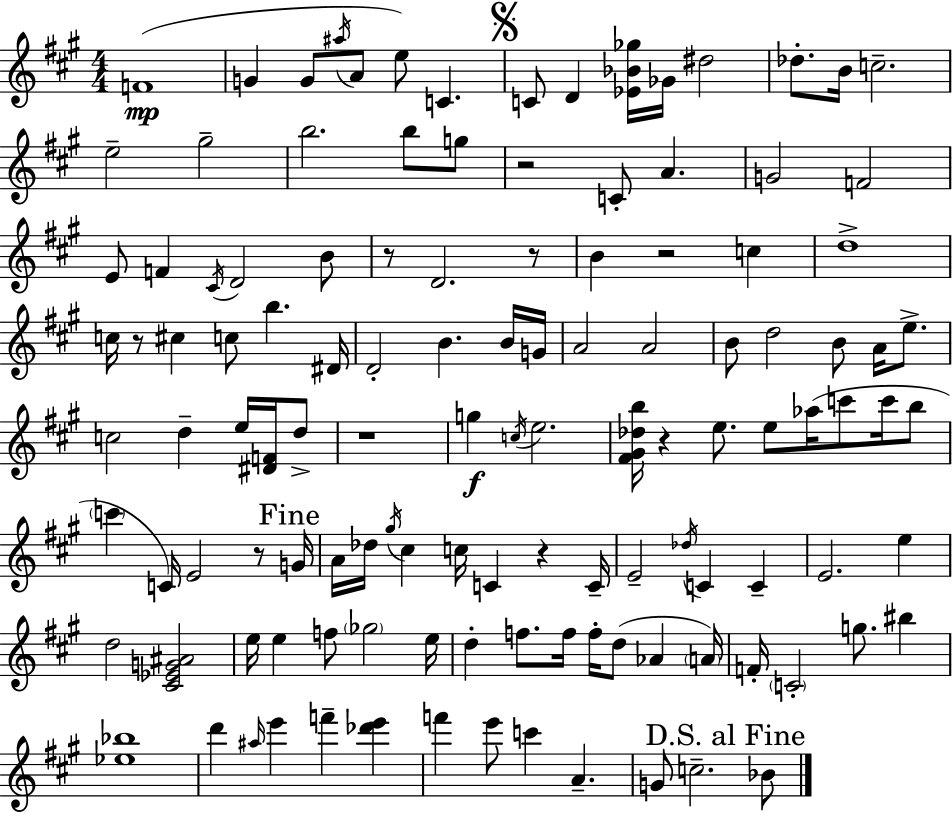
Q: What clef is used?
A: treble